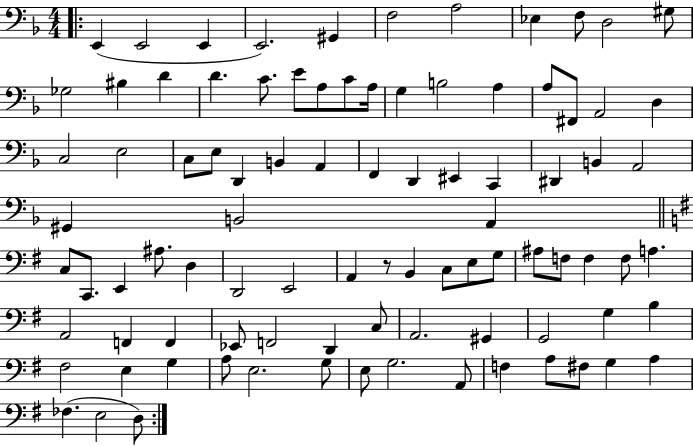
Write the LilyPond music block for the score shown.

{
  \clef bass
  \numericTimeSignature
  \time 4/4
  \key f \major
  \repeat volta 2 { \bar ".|:" e,4( e,2 e,4 | e,2.) gis,4 | f2 a2 | ees4 f8 d2 gis8 | \break ges2 bis4 d'4 | d'4. c'8. e'8 a8 c'8 a16 | g4 b2 a4 | a8 fis,8 a,2 d4 | \break c2 e2 | c8 e8 d,4 b,4 a,4 | f,4 d,4 eis,4 c,4 | dis,4 b,4 a,2 | \break gis,4 b,2 a,4 | \bar "||" \break \key e \minor c8 c,8. e,4 ais8. d4 | d,2 e,2 | a,4 r8 b,4 c8 e8 g8 | ais8 f8 f4 f8 a4. | \break a,2 f,4 f,4 | ees,8 f,2 d,4 c8 | a,2. gis,4 | g,2 g4 b4 | \break fis2 e4 g4 | a8 e2. g8 | e8 g2. a,8 | f4 a8 fis8 g4 a4 | \break fes4.( e2 d8) | }
}